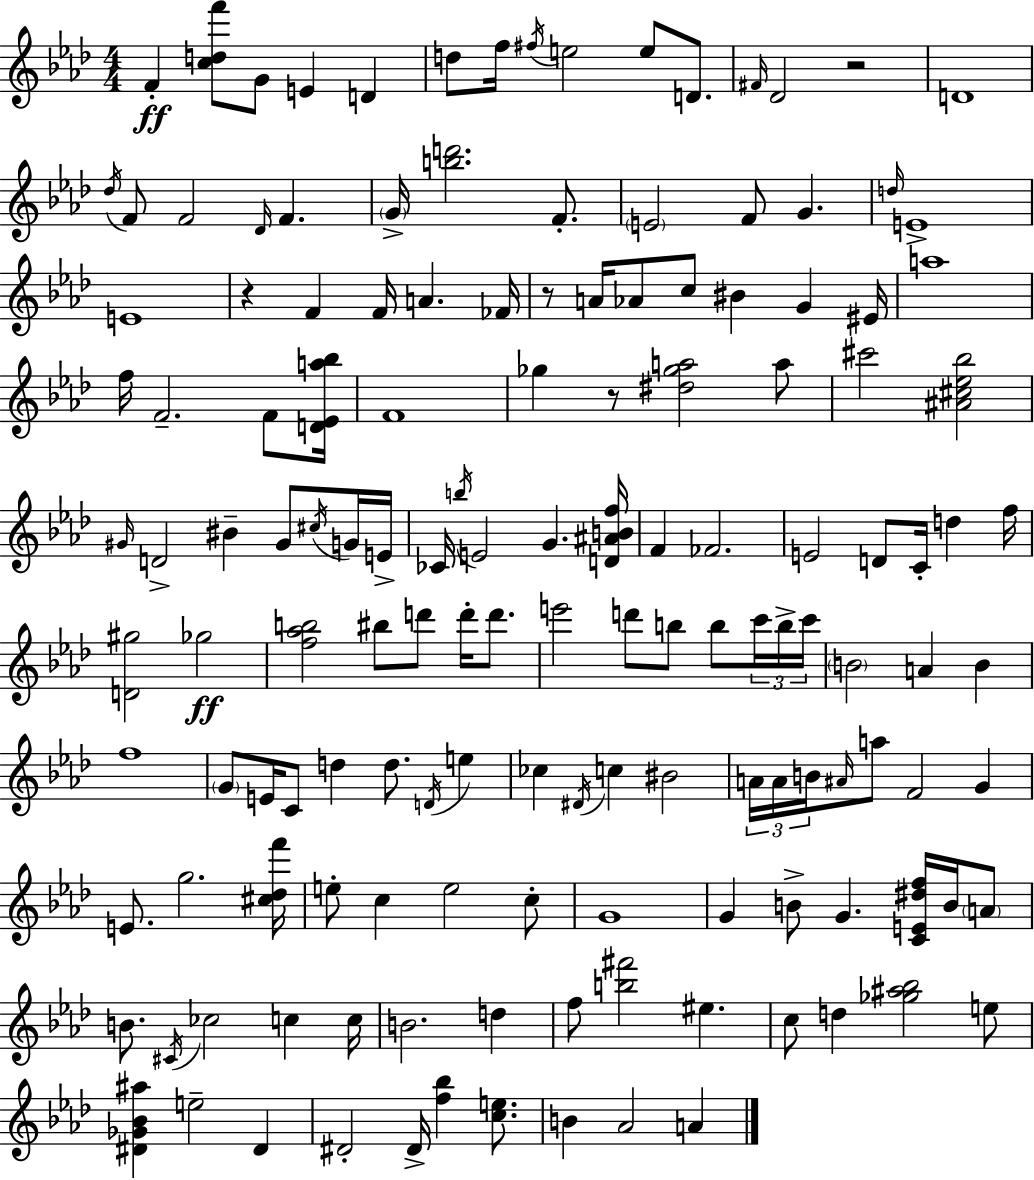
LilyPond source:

{
  \clef treble
  \numericTimeSignature
  \time 4/4
  \key aes \major
  f'4-.\ff <c'' d'' f'''>8 g'8 e'4 d'4 | d''8 f''16 \acciaccatura { fis''16 } e''2 e''8 d'8. | \grace { fis'16 } des'2 r2 | d'1 | \break \acciaccatura { des''16 } f'8 f'2 \grace { des'16 } f'4. | \parenthesize g'16-> <b'' d'''>2. f'8.-. | \parenthesize e'2 f'8 g'4. | \grace { d''16 } e'1-> | \break e'1 | r4 f'4 f'16 a'4. fes'16 | r8 a'16 aes'8 c''8 bis'4 g'4 eis'16 | a''1 | \break f''16 f'2.-- f'8 <d' ees' a'' bes''>16 | f'1 | ges''4 r8 <dis'' ges'' a''>2 a''8 | cis'''2 <ais' cis'' ees'' bes''>2 | \break \grace { gis'16 } d'2-> bis'4-- gis'8 \acciaccatura { cis''16 } g'16 e'16-> | ces'16 \acciaccatura { b''16 } e'2 g'4. <d' ais' b' f''>16 | f'4 fes'2. | e'2 d'8 c'16-. d''4 f''16 | \break <d' gis''>2 ges''2\ff | <f'' aes'' b''>2 bis''8 d'''8 d'''16-. d'''8. | e'''2 d'''8 b''8 b''8 \tuplet 3/2 { c'''16 b''16-> c'''16 } | \parenthesize b'2 a'4 b'4 | \break f''1 | \parenthesize g'8 e'16 c'8 d''4 d''8. \acciaccatura { d'16 } e''4 | ces''4 \acciaccatura { dis'16 } c''4 bis'2 | \tuplet 3/2 { a'16 a'16 b'16 } \grace { ais'16 } a''8 f'2 g'4 | \break e'8. g''2. <cis'' des'' f'''>16 | e''8-. c''4 e''2 c''8-. | g'1 | g'4 b'8-> g'4. <c' e' dis'' f''>16 b'16 \parenthesize a'8 | \break b'8. \acciaccatura { cis'16 } ces''2 c''4 c''16 | b'2. d''4 | f''8 <b'' fis'''>2 eis''4. | c''8 d''4 <ges'' ais'' bes''>2 e''8 | \break <dis' ges' bes' ais''>4 e''2-- dis'4 | dis'2-. dis'16-> <f'' bes''>4 <c'' e''>8. | b'4 aes'2 a'4 | \bar "|."
}